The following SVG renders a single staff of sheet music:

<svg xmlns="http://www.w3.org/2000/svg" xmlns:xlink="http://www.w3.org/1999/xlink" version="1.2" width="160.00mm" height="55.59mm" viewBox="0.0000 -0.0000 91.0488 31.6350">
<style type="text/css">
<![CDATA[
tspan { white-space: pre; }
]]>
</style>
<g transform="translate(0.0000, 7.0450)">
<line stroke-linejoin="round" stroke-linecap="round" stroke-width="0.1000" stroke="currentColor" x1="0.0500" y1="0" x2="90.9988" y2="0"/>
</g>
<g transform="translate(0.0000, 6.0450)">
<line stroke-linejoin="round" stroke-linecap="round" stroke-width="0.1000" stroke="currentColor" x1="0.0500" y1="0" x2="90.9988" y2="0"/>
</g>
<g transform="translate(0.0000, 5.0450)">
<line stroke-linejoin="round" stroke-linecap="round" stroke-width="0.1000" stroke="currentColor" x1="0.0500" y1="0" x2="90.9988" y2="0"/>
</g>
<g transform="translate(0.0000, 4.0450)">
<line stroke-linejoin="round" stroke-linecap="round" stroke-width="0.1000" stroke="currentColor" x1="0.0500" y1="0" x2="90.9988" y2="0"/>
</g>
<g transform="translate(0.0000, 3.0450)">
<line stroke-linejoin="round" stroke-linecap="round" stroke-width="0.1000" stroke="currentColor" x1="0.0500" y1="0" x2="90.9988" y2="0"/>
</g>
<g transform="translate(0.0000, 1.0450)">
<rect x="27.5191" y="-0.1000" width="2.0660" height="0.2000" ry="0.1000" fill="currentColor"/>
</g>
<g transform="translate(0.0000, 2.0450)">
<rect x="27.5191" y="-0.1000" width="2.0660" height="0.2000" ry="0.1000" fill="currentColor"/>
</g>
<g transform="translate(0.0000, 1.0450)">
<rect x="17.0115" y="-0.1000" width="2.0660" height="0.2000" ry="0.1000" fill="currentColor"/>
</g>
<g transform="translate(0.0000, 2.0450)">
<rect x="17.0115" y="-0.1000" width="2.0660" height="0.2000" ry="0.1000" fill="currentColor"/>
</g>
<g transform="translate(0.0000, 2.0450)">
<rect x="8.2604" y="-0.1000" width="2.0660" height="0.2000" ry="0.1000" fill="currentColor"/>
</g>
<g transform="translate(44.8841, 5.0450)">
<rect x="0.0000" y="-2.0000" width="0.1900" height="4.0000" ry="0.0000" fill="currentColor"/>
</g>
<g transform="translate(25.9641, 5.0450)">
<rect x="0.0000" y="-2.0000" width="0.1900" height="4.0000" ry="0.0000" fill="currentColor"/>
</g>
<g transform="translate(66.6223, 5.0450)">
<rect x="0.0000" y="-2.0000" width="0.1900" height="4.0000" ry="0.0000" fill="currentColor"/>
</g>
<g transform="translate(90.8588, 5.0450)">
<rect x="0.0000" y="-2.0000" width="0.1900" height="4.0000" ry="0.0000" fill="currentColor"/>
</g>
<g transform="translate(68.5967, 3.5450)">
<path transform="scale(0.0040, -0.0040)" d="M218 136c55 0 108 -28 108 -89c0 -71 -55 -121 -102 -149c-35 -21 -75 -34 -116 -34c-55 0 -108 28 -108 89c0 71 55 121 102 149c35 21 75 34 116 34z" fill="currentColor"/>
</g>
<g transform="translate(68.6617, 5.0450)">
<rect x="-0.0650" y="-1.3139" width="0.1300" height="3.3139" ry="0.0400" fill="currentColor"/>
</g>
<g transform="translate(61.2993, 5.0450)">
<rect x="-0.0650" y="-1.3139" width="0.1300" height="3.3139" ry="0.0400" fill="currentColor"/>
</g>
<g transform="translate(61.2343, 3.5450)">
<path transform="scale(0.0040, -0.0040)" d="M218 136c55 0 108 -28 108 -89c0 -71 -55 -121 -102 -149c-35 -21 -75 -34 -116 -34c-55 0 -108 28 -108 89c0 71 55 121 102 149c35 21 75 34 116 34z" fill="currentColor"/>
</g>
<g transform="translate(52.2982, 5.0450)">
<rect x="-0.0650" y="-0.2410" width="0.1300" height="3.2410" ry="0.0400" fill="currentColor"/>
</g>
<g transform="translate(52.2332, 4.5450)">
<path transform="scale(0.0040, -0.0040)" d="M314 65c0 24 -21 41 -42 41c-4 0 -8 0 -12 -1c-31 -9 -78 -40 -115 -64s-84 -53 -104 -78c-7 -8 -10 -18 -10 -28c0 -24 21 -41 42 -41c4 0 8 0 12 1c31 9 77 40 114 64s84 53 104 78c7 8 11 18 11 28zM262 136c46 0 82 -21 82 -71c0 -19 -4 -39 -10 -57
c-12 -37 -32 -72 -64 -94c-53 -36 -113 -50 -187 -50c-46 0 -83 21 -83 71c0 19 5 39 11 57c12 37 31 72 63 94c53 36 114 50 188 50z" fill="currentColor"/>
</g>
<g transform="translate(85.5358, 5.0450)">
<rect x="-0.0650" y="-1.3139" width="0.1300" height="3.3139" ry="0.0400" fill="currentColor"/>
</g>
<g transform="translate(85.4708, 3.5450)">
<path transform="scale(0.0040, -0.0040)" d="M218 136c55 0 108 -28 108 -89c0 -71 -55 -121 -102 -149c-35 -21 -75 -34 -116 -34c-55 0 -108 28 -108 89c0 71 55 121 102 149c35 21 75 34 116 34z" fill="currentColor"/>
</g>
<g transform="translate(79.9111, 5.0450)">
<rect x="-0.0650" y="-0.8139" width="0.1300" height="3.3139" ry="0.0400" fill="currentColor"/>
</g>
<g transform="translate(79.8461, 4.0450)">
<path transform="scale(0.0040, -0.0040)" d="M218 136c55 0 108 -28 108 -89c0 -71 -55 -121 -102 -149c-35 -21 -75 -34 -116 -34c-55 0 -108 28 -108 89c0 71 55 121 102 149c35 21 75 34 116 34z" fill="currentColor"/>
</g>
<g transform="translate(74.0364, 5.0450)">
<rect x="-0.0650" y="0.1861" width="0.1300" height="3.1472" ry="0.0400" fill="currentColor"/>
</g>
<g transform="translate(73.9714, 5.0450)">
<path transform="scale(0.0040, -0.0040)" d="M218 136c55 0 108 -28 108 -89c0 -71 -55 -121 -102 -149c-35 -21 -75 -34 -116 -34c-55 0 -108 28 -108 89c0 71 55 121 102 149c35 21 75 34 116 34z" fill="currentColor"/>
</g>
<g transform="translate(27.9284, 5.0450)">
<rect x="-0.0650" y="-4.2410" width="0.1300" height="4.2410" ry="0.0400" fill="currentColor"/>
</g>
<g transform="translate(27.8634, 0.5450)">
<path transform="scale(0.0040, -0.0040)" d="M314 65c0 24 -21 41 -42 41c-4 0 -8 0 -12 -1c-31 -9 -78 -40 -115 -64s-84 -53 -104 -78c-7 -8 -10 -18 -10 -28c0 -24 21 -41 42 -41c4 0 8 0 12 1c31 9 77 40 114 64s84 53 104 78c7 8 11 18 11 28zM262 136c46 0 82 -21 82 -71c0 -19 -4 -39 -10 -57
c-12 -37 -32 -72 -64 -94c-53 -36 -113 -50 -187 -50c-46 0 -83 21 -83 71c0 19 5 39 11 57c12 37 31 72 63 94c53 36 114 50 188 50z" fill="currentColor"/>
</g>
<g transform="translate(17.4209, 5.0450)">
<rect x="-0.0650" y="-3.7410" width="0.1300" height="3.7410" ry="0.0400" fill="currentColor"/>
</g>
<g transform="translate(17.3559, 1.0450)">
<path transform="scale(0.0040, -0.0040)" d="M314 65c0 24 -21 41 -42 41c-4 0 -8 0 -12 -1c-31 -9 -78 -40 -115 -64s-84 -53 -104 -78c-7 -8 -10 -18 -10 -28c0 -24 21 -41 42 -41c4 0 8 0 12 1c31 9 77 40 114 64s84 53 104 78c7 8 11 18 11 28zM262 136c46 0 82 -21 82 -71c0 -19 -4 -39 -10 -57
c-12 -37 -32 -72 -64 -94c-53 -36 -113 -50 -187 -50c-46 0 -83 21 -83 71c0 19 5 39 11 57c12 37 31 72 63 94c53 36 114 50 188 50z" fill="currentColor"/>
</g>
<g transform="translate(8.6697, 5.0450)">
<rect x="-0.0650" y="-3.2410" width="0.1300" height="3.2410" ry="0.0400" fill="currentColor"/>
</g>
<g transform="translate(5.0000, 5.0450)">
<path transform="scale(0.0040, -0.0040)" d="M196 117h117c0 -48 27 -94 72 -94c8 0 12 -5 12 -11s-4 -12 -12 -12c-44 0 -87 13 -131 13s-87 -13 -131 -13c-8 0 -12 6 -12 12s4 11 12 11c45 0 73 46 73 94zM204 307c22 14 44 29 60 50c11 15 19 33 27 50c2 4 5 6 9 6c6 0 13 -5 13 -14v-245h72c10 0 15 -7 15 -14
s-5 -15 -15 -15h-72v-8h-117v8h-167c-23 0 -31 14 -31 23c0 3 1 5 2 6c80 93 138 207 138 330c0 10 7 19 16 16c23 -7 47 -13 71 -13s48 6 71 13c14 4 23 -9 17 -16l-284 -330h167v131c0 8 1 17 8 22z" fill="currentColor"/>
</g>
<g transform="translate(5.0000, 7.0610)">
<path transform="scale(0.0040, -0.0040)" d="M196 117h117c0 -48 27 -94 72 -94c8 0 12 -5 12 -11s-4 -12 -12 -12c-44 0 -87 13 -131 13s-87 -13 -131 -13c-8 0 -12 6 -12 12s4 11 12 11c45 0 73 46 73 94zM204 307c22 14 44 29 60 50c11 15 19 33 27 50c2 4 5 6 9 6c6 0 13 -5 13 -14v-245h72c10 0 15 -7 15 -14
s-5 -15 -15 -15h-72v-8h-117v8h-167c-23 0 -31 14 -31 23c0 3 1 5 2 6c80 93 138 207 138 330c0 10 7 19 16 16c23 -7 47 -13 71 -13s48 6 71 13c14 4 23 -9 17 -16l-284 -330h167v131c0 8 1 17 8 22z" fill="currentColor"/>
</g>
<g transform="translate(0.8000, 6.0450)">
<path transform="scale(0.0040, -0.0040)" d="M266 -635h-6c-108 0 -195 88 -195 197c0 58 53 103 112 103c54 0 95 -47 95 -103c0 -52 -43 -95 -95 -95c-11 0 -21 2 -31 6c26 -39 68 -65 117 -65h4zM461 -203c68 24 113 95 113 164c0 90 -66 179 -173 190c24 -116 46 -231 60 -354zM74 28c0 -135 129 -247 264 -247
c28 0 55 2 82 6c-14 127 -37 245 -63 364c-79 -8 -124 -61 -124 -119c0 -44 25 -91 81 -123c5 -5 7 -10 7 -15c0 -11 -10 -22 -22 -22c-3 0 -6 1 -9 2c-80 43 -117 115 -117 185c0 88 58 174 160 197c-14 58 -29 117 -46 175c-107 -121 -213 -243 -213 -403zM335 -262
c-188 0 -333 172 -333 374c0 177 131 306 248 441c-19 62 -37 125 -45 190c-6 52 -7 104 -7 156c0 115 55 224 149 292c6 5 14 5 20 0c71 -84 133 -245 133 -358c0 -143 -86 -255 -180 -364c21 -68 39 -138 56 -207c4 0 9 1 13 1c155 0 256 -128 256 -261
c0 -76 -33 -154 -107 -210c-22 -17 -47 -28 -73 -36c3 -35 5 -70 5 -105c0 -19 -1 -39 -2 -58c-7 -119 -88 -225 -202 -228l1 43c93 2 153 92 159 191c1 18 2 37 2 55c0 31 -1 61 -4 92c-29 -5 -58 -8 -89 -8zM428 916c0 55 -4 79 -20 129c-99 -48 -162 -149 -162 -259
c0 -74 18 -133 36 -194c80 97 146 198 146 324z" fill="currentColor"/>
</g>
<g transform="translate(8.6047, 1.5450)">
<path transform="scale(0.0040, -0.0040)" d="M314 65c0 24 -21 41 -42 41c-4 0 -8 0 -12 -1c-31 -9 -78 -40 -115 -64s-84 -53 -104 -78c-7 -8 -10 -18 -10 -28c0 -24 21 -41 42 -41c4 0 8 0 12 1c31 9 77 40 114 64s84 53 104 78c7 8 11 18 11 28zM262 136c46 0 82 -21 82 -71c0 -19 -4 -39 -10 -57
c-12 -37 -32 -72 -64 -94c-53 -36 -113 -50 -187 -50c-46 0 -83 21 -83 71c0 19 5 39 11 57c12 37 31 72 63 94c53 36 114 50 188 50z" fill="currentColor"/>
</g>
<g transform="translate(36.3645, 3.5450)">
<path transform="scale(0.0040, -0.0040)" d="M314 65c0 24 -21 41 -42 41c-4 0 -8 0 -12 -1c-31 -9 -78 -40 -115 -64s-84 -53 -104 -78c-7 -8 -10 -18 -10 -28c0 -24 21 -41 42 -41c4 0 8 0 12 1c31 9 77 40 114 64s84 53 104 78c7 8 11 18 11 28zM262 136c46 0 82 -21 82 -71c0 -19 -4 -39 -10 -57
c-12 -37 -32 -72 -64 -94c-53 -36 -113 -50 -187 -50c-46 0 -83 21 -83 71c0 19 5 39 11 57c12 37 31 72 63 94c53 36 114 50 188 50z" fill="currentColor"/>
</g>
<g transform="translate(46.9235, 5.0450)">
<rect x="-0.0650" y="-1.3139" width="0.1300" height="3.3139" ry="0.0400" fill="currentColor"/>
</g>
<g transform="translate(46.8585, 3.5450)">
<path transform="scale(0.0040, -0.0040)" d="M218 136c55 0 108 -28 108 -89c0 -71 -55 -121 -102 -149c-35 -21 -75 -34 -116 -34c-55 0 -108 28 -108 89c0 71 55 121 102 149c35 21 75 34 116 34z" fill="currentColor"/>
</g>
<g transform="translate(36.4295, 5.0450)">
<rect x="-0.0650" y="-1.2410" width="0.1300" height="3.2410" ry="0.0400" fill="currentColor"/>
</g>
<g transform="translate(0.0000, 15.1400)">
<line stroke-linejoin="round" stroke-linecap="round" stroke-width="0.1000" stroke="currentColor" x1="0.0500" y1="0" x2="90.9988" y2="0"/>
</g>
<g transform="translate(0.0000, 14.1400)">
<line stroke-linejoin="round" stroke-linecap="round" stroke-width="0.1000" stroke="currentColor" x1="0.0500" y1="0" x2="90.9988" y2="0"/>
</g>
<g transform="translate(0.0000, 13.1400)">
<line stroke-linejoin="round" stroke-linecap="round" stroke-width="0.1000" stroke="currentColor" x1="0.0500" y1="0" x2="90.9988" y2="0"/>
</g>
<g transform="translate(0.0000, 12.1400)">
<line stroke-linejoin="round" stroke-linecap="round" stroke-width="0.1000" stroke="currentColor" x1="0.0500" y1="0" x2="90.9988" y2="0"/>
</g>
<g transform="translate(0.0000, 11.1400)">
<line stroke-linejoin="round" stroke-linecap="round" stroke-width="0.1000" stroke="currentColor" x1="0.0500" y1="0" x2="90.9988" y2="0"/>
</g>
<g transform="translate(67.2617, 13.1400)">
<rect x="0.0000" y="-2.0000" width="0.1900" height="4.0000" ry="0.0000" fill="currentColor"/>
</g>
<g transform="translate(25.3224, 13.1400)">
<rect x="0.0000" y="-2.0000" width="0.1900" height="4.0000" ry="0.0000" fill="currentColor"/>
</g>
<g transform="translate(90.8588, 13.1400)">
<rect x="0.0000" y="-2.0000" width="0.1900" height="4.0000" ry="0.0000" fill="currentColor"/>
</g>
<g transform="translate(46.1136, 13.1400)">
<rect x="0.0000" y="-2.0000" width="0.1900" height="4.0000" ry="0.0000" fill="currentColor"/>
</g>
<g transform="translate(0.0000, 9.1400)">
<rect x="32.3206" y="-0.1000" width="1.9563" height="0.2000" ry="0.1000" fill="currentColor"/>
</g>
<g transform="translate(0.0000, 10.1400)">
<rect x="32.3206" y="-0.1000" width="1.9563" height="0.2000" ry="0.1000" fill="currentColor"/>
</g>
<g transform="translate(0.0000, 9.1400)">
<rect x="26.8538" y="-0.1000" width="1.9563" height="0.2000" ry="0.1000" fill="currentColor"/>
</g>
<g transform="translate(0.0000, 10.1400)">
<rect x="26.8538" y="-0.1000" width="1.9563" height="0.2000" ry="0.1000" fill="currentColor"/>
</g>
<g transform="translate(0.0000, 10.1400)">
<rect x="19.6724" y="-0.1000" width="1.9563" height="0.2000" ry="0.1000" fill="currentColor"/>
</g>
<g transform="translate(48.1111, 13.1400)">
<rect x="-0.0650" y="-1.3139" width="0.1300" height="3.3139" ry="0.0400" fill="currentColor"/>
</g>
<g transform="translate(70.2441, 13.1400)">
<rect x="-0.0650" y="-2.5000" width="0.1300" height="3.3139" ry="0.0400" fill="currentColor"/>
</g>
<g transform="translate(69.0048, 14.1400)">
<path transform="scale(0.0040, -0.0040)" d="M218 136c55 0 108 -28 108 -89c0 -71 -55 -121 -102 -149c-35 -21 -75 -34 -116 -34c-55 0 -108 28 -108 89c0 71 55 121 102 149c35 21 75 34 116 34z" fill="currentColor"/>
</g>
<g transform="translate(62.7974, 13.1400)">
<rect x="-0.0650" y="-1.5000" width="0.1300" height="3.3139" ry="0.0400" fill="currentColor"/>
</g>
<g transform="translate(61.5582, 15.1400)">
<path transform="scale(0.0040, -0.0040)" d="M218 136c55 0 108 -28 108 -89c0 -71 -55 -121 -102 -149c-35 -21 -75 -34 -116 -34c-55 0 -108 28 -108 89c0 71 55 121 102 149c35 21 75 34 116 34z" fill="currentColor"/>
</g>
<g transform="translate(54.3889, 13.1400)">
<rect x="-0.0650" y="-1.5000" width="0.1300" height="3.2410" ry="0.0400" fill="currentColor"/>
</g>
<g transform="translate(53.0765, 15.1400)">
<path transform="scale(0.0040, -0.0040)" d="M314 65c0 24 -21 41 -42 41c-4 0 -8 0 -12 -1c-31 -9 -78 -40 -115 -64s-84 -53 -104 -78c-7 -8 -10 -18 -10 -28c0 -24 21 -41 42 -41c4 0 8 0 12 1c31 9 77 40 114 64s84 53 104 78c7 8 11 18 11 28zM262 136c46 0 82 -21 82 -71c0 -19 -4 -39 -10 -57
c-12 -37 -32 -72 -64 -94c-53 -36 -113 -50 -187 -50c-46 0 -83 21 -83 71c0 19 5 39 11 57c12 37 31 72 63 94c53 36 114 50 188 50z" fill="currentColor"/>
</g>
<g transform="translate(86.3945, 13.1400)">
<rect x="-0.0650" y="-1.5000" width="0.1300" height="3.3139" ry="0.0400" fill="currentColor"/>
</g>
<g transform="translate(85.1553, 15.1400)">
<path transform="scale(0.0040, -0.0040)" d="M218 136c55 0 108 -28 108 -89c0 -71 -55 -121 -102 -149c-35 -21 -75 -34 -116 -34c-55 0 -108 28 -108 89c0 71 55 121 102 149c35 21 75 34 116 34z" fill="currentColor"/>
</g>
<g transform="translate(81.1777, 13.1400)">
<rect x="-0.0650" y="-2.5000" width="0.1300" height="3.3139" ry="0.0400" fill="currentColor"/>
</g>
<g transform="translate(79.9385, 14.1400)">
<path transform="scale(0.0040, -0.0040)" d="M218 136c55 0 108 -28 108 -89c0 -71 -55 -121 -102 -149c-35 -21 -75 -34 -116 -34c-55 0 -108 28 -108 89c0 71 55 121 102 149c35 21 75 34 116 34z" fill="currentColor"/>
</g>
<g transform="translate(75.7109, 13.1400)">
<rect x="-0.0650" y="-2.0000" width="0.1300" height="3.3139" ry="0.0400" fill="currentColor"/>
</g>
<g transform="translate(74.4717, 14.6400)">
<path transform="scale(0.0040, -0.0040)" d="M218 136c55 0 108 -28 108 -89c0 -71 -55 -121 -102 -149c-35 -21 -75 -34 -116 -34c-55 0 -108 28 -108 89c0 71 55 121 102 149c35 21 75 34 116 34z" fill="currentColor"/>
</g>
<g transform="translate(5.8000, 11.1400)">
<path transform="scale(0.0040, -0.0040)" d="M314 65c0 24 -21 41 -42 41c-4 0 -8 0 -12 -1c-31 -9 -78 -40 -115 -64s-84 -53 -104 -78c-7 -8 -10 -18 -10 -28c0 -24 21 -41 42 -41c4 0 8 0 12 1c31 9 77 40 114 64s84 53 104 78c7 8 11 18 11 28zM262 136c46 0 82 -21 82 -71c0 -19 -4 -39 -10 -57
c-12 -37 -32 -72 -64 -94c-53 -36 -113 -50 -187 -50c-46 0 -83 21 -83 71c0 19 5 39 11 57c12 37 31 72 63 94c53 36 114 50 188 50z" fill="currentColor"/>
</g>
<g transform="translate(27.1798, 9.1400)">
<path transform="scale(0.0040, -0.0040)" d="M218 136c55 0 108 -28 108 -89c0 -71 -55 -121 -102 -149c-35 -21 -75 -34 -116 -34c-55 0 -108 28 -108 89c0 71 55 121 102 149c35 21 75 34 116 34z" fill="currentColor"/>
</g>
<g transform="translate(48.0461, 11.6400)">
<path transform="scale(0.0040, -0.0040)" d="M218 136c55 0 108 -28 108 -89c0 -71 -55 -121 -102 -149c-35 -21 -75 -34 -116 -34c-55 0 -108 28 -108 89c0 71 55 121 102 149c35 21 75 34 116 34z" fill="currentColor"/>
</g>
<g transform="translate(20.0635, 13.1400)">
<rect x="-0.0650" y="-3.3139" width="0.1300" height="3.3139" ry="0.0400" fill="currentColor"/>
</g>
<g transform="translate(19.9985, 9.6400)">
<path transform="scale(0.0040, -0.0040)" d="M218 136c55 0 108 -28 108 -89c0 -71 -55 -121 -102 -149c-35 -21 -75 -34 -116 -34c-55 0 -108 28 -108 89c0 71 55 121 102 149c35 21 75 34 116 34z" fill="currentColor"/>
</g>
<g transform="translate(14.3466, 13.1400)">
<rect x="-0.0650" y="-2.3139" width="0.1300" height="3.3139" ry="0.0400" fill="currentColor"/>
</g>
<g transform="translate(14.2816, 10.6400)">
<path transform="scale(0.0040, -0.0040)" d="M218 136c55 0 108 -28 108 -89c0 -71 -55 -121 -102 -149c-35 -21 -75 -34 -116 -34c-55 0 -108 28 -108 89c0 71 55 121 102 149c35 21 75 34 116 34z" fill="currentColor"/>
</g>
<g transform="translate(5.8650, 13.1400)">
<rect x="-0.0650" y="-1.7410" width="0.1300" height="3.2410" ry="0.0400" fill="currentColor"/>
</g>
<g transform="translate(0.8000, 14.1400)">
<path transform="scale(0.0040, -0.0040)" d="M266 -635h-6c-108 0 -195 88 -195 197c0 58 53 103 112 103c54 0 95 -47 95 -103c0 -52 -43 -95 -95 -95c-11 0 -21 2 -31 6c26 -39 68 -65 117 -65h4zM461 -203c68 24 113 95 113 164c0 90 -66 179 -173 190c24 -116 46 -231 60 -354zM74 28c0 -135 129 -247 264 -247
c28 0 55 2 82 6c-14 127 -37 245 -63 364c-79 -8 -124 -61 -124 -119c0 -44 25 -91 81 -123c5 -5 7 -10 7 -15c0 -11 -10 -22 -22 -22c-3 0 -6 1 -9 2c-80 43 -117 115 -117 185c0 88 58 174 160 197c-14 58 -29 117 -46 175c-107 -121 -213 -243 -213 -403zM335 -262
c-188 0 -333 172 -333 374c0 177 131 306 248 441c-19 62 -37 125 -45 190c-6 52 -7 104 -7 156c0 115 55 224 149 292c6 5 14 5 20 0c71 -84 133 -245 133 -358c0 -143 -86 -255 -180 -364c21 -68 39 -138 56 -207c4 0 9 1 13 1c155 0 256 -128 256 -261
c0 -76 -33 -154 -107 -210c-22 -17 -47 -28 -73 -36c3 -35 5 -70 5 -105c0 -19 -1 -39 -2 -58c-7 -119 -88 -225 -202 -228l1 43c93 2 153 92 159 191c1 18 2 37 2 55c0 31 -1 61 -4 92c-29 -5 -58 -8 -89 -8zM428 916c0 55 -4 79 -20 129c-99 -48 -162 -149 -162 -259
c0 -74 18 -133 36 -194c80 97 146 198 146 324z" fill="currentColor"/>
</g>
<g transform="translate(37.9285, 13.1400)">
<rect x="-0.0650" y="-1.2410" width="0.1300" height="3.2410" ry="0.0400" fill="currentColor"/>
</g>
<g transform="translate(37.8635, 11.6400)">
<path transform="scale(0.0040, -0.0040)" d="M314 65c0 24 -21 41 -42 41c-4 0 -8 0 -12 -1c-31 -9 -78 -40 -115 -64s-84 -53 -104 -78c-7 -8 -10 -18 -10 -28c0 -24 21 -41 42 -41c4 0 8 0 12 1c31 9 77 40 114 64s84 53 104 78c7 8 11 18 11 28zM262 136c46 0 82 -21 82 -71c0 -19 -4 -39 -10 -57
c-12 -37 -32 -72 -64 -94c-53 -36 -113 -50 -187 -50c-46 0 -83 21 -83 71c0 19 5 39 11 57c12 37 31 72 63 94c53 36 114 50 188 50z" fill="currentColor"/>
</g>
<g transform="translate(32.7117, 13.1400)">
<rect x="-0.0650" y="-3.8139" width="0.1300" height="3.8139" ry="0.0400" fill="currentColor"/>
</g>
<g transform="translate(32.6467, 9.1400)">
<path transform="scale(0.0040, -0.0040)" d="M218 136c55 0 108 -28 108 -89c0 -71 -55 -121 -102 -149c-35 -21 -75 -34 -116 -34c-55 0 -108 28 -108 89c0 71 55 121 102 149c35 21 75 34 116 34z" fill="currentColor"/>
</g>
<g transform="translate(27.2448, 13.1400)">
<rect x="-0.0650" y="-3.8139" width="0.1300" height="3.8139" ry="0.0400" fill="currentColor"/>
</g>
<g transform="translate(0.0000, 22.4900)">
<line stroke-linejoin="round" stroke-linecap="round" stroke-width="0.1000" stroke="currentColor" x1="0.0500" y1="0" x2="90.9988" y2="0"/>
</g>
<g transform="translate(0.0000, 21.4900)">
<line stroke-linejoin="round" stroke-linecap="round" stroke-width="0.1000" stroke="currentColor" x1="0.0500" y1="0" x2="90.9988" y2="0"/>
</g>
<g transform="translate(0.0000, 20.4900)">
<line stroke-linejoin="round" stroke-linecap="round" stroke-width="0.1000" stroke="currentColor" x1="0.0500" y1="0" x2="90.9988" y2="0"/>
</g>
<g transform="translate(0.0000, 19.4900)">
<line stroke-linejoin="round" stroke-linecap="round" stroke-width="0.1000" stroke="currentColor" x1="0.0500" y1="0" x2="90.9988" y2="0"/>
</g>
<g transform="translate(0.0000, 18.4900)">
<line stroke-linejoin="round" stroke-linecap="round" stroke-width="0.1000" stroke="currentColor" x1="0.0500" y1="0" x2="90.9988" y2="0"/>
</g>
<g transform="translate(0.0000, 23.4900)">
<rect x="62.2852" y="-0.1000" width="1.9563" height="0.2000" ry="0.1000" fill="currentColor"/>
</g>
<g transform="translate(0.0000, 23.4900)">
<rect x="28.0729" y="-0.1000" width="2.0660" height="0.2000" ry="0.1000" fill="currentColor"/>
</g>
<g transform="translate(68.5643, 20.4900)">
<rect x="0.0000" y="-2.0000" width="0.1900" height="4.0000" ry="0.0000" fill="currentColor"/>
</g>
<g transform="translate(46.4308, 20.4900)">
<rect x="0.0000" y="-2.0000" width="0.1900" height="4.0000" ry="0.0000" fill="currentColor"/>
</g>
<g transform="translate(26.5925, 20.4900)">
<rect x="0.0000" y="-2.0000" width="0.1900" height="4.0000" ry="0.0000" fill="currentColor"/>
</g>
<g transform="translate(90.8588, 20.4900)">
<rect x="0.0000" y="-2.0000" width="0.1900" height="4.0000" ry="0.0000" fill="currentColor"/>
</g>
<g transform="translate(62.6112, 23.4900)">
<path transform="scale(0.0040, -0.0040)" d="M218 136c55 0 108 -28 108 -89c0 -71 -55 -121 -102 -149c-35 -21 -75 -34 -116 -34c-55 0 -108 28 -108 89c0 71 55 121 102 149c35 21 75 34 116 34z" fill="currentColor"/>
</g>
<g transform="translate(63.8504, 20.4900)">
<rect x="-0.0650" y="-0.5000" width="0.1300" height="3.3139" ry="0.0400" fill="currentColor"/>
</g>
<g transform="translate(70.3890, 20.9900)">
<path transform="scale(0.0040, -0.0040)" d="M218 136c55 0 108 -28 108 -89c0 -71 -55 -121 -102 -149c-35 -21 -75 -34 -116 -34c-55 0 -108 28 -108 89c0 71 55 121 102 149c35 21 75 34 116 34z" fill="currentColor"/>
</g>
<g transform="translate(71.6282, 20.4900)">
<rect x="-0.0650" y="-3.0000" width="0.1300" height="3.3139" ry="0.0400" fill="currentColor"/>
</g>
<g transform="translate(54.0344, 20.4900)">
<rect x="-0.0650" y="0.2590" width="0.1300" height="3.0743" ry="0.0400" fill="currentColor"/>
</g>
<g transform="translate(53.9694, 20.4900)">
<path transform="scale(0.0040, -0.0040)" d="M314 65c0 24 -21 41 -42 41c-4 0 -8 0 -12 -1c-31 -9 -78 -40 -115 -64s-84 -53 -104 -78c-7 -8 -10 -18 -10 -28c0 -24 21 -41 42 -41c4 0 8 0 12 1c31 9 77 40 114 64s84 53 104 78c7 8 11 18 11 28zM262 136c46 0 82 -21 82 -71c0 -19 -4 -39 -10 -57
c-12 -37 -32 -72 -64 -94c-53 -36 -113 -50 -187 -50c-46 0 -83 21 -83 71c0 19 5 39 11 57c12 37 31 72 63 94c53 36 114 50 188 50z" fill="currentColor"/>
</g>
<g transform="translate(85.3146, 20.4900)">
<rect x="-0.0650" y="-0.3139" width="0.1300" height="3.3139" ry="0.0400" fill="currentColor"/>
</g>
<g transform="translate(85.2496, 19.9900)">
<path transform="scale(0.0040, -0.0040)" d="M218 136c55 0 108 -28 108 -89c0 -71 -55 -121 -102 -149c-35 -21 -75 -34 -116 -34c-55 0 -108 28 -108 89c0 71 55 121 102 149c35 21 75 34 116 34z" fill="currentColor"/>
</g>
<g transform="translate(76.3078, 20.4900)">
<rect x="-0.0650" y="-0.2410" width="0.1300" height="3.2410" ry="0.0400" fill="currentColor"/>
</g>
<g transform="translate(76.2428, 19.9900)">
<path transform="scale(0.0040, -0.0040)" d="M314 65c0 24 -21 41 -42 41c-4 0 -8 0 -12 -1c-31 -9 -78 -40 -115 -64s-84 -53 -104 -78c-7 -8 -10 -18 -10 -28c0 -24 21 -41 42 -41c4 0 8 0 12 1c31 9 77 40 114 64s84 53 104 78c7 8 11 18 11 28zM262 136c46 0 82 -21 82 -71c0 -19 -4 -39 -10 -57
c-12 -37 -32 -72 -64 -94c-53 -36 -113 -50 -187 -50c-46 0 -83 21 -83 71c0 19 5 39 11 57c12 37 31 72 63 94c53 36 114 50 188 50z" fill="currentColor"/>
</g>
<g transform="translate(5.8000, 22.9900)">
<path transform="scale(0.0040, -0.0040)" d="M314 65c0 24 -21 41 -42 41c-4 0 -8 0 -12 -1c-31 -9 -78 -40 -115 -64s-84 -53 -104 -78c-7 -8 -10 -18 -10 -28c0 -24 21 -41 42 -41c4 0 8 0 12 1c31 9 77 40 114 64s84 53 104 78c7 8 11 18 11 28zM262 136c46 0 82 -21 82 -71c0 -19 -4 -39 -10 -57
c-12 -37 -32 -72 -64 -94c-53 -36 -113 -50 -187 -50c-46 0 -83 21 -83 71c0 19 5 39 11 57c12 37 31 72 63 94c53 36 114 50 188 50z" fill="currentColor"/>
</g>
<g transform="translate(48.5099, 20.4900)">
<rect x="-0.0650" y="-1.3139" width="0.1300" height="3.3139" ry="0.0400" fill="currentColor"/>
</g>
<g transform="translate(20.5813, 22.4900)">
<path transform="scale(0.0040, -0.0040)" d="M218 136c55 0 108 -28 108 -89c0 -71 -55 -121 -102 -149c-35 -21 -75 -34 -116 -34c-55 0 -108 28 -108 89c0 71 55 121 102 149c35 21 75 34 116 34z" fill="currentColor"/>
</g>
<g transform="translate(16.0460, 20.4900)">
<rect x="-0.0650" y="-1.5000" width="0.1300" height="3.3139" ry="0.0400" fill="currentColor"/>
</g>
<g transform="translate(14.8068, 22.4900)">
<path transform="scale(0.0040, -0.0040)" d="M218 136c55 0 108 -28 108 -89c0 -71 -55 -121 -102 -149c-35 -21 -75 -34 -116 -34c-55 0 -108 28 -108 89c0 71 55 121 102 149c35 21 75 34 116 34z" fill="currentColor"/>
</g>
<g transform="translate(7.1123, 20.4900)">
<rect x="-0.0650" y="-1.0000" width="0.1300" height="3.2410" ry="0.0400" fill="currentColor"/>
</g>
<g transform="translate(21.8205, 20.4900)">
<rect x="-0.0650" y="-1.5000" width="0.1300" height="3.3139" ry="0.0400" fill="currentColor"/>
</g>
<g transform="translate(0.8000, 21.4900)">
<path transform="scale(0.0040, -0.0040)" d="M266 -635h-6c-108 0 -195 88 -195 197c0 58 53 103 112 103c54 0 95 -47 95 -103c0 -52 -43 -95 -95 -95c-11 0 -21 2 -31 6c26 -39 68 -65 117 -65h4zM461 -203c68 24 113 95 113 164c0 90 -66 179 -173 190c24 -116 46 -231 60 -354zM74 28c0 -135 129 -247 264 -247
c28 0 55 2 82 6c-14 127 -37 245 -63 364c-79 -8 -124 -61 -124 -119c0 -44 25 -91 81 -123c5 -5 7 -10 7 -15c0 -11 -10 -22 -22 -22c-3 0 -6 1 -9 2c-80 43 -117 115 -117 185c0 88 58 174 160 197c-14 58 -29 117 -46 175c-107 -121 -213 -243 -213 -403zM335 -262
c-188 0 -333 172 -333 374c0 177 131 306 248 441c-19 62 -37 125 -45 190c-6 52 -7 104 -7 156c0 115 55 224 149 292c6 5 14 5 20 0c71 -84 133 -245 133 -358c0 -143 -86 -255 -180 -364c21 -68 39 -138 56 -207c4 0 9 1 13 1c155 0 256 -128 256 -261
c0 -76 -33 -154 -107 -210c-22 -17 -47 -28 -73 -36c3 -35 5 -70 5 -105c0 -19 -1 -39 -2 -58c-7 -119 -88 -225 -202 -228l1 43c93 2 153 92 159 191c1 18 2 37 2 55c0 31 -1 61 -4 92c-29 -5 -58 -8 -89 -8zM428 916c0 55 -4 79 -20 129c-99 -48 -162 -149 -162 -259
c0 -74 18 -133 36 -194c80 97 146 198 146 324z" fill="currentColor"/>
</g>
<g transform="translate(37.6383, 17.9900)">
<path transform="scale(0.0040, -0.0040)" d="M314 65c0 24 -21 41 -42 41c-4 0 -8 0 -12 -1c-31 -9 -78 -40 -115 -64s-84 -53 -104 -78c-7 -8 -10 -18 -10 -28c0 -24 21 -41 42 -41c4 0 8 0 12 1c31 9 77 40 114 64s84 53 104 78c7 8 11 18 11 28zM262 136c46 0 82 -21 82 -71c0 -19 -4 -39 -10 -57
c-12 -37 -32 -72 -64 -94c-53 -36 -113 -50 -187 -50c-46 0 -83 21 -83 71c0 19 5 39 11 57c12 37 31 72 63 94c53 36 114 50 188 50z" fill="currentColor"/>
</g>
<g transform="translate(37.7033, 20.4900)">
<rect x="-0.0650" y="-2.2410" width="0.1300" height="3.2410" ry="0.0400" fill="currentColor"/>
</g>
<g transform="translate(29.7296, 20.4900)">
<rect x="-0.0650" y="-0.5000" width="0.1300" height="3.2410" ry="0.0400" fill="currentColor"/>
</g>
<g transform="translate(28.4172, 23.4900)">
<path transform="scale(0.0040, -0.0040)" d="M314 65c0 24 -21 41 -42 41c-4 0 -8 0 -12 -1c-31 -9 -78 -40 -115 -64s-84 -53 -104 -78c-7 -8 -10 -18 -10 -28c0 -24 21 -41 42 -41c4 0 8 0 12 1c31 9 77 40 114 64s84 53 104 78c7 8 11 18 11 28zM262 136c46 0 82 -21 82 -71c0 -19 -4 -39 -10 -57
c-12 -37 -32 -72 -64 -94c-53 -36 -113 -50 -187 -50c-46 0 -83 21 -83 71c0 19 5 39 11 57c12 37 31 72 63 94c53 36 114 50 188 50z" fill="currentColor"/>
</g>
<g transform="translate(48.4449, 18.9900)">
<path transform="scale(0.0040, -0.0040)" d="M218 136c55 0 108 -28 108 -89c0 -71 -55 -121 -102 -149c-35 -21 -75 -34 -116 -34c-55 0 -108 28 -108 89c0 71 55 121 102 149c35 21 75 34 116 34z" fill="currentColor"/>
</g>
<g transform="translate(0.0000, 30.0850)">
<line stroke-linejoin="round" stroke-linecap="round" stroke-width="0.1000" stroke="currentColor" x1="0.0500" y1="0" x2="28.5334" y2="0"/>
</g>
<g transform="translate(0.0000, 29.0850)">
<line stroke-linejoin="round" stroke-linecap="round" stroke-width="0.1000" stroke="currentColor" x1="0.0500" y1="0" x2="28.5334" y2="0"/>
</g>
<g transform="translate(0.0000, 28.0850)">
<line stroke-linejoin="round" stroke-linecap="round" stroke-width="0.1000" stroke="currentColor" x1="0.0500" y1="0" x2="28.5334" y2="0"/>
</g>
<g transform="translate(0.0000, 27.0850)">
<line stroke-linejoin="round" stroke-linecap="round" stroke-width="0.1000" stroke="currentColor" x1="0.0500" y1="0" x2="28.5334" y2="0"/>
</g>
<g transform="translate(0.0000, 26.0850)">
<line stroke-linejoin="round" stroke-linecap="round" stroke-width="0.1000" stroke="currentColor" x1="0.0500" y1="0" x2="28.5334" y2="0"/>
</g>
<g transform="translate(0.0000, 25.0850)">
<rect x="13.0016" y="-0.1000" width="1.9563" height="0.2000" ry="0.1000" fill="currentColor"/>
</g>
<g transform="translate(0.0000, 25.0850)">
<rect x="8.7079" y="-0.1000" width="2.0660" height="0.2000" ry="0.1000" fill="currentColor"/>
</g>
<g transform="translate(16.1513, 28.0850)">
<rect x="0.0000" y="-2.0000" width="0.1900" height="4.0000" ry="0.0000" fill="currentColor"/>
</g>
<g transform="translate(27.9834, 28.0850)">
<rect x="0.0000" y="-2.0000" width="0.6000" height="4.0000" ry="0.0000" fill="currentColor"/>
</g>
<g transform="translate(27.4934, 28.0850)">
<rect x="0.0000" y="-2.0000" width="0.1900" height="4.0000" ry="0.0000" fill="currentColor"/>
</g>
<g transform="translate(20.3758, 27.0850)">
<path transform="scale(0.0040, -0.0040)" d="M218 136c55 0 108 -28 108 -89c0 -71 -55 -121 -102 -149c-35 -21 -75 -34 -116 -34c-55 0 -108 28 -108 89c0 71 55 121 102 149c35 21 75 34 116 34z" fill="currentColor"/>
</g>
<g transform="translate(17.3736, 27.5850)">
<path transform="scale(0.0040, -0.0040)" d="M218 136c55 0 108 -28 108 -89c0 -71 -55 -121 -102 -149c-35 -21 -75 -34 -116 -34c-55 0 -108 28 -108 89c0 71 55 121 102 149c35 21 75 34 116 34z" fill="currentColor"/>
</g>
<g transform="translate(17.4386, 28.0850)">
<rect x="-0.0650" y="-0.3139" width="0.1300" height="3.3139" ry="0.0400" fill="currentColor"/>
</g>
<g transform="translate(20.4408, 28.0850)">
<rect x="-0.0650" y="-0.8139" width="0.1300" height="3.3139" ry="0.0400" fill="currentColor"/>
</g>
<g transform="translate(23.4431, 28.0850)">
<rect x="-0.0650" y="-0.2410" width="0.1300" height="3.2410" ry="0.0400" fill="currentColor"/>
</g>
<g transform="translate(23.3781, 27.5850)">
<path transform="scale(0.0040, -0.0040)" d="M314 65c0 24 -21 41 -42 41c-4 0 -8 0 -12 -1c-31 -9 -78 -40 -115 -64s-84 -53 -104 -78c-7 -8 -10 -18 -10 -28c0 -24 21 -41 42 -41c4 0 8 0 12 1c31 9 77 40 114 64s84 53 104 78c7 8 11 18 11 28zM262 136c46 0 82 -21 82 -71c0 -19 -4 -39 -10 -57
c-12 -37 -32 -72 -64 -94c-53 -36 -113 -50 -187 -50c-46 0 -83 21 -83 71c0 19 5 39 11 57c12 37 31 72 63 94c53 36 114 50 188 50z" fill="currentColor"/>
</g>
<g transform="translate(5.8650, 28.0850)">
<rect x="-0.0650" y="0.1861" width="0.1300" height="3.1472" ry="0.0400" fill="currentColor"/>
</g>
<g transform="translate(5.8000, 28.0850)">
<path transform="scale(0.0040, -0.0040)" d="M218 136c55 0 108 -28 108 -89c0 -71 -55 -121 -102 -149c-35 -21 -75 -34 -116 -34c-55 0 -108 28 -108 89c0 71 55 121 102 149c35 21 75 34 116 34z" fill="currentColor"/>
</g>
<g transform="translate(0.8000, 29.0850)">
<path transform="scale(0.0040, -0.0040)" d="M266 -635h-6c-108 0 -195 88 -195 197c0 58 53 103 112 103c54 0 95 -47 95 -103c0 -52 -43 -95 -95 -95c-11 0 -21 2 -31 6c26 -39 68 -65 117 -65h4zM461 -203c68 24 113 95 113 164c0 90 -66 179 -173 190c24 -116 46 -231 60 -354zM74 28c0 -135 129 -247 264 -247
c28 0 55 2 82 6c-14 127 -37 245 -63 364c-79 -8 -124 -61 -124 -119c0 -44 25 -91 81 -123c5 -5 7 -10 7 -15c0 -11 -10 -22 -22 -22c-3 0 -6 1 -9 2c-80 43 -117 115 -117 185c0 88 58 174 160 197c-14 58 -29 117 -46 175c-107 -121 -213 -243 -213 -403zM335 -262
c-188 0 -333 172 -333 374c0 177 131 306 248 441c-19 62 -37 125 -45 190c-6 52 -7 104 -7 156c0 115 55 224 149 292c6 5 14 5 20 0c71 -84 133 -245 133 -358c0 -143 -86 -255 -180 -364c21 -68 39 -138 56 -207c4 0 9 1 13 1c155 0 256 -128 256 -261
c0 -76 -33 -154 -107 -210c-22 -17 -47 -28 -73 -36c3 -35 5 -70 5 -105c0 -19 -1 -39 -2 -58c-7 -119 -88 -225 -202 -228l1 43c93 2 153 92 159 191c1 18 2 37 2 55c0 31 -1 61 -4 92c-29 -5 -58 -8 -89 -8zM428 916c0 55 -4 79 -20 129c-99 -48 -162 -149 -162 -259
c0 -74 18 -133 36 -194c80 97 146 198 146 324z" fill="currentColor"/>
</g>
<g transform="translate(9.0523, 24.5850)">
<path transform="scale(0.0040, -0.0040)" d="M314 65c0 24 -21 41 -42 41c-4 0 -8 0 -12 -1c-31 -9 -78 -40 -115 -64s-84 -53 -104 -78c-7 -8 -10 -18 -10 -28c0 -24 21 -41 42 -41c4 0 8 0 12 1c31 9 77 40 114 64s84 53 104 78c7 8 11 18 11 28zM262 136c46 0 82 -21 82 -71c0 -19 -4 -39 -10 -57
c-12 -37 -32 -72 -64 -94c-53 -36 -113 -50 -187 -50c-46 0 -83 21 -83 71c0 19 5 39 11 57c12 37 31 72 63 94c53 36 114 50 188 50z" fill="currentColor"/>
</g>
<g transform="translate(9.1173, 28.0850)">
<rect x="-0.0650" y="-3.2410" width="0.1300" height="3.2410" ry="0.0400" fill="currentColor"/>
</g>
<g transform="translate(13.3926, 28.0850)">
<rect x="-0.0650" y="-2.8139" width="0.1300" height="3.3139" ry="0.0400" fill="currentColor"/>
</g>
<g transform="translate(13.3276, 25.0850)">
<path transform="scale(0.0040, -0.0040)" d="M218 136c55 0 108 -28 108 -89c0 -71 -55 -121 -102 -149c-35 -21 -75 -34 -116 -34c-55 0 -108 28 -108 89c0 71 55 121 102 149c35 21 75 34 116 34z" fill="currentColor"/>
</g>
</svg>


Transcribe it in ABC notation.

X:1
T:
M:4/4
L:1/8
K:C
b4 c'4 | d'4 e4 | e2 c4 e2 | e2 B2 d2 e2 |
f4 g2 b2 | c'2 c'2 e4 | e2 E4 E2 | G2 F2 G2 E2 |
D4 E2 E2 | C4 g4 | e2 B4 C2 | A2 c4 c2 |
B2 b4 a2 | c2 d2 c4 |]